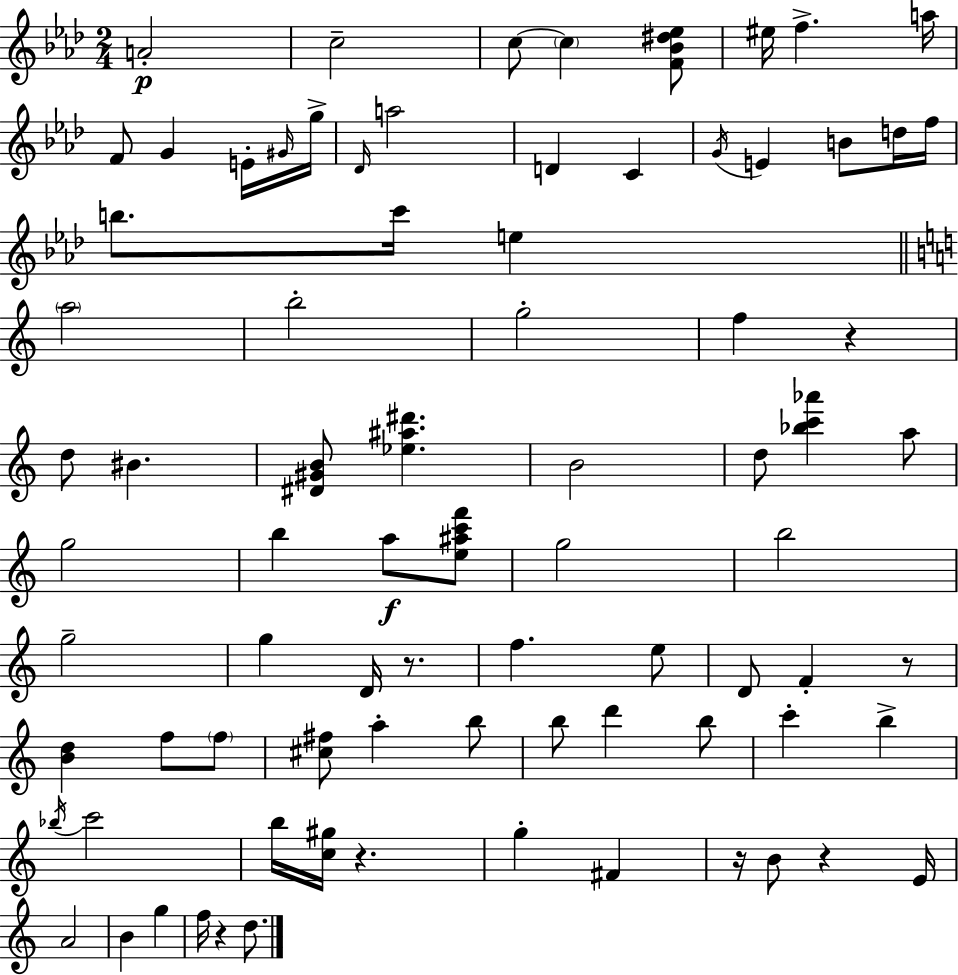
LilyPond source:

{
  \clef treble
  \numericTimeSignature
  \time 2/4
  \key aes \major
  a'2-.\p | c''2-- | c''8~ \parenthesize c''4 <f' bes' dis'' ees''>8 | eis''16 f''4.-> a''16 | \break f'8 g'4 e'16-. \grace { gis'16 } g''16-> | \grace { des'16 } a''2 | d'4 c'4 | \acciaccatura { g'16 } e'4 b'8 d''16 f''16 | \break b''8. c'''16 e''4 | \bar "||" \break \key c \major \parenthesize a''2 | b''2-. | g''2-. | f''4 r4 | \break d''8 bis'4. | <dis' gis' b'>8 <ees'' ais'' dis'''>4. | b'2 | d''8 <bes'' c''' aes'''>4 a''8 | \break g''2 | b''4 a''8\f <e'' ais'' c''' f'''>8 | g''2 | b''2 | \break g''2-- | g''4 d'16 r8. | f''4. e''8 | d'8 f'4-. r8 | \break <b' d''>4 f''8 \parenthesize f''8 | <cis'' fis''>8 a''4-. b''8 | b''8 d'''4 b''8 | c'''4-. b''4-> | \break \acciaccatura { bes''16 } c'''2 | b''16 <c'' gis''>16 r4. | g''4-. fis'4 | r16 b'8 r4 e'16 | \break a'2 | b'4 g''4 | f''16 r4 d''8. | \bar "|."
}